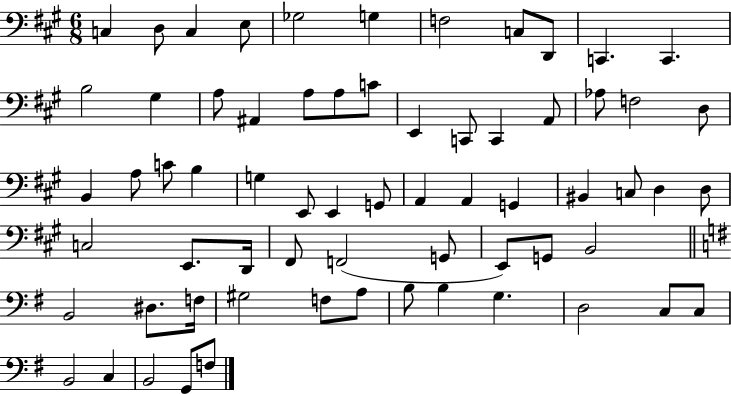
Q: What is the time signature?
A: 6/8